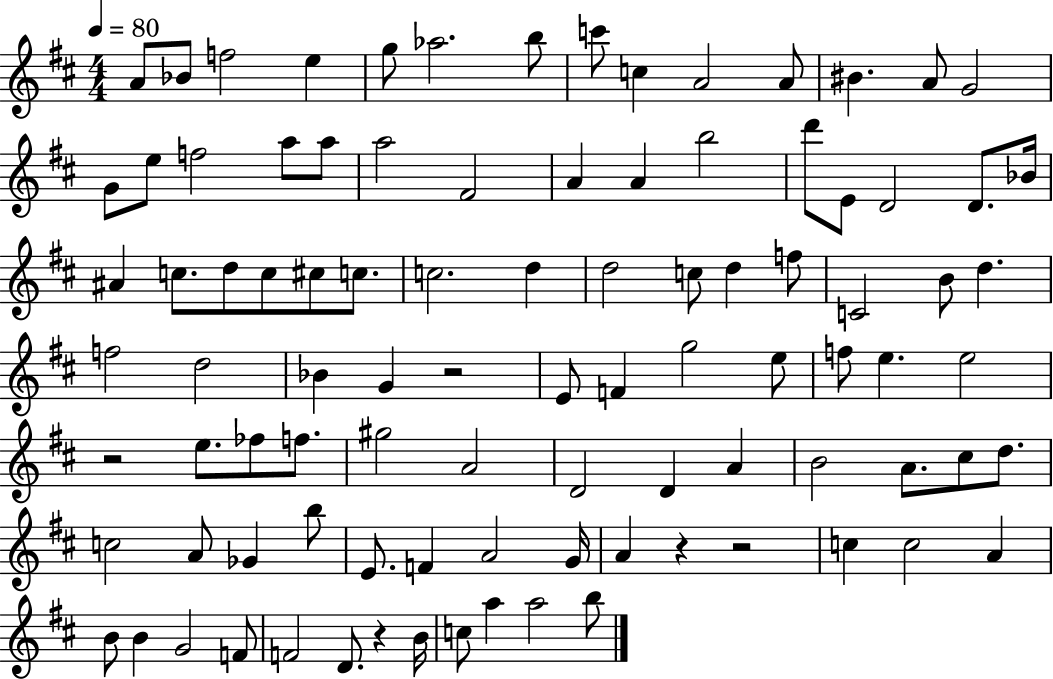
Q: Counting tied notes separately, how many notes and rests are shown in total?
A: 95